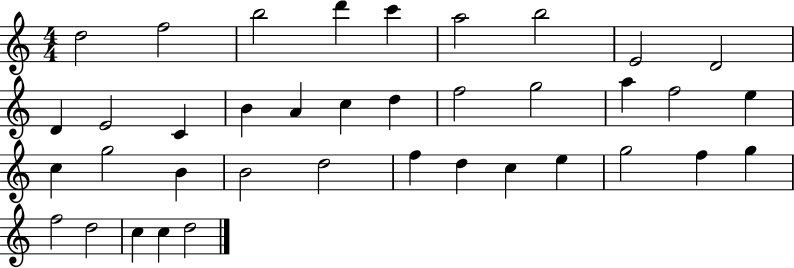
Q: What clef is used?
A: treble